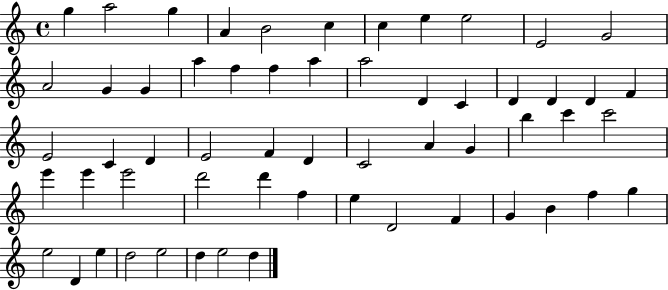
G5/q A5/h G5/q A4/q B4/h C5/q C5/q E5/q E5/h E4/h G4/h A4/h G4/q G4/q A5/q F5/q F5/q A5/q A5/h D4/q C4/q D4/q D4/q D4/q F4/q E4/h C4/q D4/q E4/h F4/q D4/q C4/h A4/q G4/q B5/q C6/q C6/h E6/q E6/q E6/h D6/h D6/q F5/q E5/q D4/h F4/q G4/q B4/q F5/q G5/q E5/h D4/q E5/q D5/h E5/h D5/q E5/h D5/q